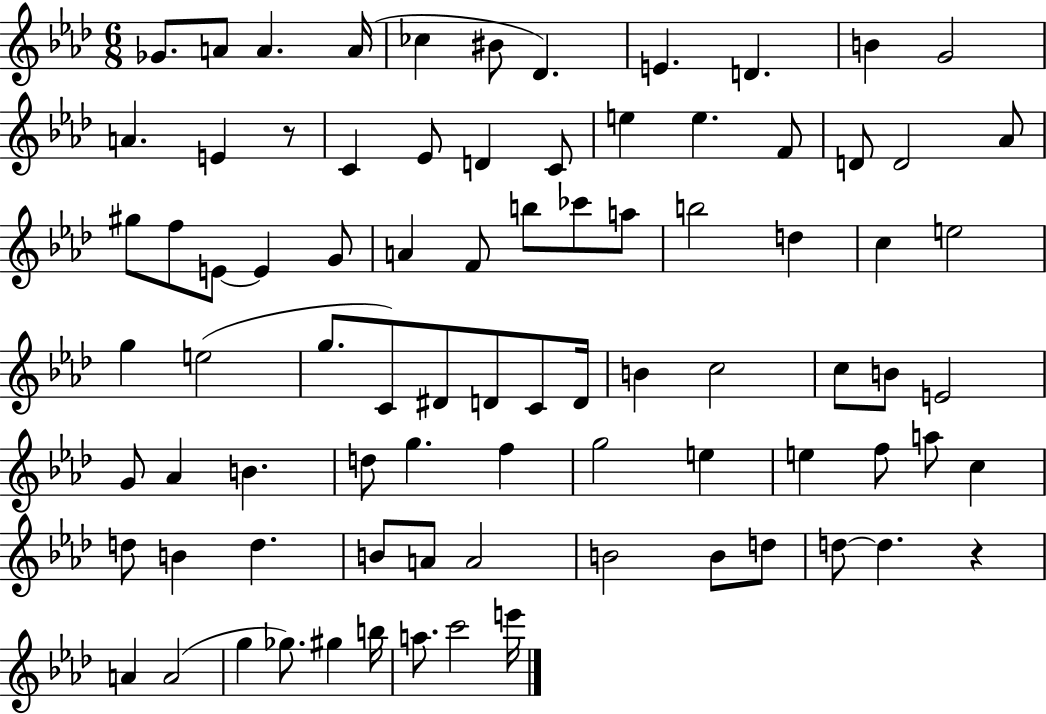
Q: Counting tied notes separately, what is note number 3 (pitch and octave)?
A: A4